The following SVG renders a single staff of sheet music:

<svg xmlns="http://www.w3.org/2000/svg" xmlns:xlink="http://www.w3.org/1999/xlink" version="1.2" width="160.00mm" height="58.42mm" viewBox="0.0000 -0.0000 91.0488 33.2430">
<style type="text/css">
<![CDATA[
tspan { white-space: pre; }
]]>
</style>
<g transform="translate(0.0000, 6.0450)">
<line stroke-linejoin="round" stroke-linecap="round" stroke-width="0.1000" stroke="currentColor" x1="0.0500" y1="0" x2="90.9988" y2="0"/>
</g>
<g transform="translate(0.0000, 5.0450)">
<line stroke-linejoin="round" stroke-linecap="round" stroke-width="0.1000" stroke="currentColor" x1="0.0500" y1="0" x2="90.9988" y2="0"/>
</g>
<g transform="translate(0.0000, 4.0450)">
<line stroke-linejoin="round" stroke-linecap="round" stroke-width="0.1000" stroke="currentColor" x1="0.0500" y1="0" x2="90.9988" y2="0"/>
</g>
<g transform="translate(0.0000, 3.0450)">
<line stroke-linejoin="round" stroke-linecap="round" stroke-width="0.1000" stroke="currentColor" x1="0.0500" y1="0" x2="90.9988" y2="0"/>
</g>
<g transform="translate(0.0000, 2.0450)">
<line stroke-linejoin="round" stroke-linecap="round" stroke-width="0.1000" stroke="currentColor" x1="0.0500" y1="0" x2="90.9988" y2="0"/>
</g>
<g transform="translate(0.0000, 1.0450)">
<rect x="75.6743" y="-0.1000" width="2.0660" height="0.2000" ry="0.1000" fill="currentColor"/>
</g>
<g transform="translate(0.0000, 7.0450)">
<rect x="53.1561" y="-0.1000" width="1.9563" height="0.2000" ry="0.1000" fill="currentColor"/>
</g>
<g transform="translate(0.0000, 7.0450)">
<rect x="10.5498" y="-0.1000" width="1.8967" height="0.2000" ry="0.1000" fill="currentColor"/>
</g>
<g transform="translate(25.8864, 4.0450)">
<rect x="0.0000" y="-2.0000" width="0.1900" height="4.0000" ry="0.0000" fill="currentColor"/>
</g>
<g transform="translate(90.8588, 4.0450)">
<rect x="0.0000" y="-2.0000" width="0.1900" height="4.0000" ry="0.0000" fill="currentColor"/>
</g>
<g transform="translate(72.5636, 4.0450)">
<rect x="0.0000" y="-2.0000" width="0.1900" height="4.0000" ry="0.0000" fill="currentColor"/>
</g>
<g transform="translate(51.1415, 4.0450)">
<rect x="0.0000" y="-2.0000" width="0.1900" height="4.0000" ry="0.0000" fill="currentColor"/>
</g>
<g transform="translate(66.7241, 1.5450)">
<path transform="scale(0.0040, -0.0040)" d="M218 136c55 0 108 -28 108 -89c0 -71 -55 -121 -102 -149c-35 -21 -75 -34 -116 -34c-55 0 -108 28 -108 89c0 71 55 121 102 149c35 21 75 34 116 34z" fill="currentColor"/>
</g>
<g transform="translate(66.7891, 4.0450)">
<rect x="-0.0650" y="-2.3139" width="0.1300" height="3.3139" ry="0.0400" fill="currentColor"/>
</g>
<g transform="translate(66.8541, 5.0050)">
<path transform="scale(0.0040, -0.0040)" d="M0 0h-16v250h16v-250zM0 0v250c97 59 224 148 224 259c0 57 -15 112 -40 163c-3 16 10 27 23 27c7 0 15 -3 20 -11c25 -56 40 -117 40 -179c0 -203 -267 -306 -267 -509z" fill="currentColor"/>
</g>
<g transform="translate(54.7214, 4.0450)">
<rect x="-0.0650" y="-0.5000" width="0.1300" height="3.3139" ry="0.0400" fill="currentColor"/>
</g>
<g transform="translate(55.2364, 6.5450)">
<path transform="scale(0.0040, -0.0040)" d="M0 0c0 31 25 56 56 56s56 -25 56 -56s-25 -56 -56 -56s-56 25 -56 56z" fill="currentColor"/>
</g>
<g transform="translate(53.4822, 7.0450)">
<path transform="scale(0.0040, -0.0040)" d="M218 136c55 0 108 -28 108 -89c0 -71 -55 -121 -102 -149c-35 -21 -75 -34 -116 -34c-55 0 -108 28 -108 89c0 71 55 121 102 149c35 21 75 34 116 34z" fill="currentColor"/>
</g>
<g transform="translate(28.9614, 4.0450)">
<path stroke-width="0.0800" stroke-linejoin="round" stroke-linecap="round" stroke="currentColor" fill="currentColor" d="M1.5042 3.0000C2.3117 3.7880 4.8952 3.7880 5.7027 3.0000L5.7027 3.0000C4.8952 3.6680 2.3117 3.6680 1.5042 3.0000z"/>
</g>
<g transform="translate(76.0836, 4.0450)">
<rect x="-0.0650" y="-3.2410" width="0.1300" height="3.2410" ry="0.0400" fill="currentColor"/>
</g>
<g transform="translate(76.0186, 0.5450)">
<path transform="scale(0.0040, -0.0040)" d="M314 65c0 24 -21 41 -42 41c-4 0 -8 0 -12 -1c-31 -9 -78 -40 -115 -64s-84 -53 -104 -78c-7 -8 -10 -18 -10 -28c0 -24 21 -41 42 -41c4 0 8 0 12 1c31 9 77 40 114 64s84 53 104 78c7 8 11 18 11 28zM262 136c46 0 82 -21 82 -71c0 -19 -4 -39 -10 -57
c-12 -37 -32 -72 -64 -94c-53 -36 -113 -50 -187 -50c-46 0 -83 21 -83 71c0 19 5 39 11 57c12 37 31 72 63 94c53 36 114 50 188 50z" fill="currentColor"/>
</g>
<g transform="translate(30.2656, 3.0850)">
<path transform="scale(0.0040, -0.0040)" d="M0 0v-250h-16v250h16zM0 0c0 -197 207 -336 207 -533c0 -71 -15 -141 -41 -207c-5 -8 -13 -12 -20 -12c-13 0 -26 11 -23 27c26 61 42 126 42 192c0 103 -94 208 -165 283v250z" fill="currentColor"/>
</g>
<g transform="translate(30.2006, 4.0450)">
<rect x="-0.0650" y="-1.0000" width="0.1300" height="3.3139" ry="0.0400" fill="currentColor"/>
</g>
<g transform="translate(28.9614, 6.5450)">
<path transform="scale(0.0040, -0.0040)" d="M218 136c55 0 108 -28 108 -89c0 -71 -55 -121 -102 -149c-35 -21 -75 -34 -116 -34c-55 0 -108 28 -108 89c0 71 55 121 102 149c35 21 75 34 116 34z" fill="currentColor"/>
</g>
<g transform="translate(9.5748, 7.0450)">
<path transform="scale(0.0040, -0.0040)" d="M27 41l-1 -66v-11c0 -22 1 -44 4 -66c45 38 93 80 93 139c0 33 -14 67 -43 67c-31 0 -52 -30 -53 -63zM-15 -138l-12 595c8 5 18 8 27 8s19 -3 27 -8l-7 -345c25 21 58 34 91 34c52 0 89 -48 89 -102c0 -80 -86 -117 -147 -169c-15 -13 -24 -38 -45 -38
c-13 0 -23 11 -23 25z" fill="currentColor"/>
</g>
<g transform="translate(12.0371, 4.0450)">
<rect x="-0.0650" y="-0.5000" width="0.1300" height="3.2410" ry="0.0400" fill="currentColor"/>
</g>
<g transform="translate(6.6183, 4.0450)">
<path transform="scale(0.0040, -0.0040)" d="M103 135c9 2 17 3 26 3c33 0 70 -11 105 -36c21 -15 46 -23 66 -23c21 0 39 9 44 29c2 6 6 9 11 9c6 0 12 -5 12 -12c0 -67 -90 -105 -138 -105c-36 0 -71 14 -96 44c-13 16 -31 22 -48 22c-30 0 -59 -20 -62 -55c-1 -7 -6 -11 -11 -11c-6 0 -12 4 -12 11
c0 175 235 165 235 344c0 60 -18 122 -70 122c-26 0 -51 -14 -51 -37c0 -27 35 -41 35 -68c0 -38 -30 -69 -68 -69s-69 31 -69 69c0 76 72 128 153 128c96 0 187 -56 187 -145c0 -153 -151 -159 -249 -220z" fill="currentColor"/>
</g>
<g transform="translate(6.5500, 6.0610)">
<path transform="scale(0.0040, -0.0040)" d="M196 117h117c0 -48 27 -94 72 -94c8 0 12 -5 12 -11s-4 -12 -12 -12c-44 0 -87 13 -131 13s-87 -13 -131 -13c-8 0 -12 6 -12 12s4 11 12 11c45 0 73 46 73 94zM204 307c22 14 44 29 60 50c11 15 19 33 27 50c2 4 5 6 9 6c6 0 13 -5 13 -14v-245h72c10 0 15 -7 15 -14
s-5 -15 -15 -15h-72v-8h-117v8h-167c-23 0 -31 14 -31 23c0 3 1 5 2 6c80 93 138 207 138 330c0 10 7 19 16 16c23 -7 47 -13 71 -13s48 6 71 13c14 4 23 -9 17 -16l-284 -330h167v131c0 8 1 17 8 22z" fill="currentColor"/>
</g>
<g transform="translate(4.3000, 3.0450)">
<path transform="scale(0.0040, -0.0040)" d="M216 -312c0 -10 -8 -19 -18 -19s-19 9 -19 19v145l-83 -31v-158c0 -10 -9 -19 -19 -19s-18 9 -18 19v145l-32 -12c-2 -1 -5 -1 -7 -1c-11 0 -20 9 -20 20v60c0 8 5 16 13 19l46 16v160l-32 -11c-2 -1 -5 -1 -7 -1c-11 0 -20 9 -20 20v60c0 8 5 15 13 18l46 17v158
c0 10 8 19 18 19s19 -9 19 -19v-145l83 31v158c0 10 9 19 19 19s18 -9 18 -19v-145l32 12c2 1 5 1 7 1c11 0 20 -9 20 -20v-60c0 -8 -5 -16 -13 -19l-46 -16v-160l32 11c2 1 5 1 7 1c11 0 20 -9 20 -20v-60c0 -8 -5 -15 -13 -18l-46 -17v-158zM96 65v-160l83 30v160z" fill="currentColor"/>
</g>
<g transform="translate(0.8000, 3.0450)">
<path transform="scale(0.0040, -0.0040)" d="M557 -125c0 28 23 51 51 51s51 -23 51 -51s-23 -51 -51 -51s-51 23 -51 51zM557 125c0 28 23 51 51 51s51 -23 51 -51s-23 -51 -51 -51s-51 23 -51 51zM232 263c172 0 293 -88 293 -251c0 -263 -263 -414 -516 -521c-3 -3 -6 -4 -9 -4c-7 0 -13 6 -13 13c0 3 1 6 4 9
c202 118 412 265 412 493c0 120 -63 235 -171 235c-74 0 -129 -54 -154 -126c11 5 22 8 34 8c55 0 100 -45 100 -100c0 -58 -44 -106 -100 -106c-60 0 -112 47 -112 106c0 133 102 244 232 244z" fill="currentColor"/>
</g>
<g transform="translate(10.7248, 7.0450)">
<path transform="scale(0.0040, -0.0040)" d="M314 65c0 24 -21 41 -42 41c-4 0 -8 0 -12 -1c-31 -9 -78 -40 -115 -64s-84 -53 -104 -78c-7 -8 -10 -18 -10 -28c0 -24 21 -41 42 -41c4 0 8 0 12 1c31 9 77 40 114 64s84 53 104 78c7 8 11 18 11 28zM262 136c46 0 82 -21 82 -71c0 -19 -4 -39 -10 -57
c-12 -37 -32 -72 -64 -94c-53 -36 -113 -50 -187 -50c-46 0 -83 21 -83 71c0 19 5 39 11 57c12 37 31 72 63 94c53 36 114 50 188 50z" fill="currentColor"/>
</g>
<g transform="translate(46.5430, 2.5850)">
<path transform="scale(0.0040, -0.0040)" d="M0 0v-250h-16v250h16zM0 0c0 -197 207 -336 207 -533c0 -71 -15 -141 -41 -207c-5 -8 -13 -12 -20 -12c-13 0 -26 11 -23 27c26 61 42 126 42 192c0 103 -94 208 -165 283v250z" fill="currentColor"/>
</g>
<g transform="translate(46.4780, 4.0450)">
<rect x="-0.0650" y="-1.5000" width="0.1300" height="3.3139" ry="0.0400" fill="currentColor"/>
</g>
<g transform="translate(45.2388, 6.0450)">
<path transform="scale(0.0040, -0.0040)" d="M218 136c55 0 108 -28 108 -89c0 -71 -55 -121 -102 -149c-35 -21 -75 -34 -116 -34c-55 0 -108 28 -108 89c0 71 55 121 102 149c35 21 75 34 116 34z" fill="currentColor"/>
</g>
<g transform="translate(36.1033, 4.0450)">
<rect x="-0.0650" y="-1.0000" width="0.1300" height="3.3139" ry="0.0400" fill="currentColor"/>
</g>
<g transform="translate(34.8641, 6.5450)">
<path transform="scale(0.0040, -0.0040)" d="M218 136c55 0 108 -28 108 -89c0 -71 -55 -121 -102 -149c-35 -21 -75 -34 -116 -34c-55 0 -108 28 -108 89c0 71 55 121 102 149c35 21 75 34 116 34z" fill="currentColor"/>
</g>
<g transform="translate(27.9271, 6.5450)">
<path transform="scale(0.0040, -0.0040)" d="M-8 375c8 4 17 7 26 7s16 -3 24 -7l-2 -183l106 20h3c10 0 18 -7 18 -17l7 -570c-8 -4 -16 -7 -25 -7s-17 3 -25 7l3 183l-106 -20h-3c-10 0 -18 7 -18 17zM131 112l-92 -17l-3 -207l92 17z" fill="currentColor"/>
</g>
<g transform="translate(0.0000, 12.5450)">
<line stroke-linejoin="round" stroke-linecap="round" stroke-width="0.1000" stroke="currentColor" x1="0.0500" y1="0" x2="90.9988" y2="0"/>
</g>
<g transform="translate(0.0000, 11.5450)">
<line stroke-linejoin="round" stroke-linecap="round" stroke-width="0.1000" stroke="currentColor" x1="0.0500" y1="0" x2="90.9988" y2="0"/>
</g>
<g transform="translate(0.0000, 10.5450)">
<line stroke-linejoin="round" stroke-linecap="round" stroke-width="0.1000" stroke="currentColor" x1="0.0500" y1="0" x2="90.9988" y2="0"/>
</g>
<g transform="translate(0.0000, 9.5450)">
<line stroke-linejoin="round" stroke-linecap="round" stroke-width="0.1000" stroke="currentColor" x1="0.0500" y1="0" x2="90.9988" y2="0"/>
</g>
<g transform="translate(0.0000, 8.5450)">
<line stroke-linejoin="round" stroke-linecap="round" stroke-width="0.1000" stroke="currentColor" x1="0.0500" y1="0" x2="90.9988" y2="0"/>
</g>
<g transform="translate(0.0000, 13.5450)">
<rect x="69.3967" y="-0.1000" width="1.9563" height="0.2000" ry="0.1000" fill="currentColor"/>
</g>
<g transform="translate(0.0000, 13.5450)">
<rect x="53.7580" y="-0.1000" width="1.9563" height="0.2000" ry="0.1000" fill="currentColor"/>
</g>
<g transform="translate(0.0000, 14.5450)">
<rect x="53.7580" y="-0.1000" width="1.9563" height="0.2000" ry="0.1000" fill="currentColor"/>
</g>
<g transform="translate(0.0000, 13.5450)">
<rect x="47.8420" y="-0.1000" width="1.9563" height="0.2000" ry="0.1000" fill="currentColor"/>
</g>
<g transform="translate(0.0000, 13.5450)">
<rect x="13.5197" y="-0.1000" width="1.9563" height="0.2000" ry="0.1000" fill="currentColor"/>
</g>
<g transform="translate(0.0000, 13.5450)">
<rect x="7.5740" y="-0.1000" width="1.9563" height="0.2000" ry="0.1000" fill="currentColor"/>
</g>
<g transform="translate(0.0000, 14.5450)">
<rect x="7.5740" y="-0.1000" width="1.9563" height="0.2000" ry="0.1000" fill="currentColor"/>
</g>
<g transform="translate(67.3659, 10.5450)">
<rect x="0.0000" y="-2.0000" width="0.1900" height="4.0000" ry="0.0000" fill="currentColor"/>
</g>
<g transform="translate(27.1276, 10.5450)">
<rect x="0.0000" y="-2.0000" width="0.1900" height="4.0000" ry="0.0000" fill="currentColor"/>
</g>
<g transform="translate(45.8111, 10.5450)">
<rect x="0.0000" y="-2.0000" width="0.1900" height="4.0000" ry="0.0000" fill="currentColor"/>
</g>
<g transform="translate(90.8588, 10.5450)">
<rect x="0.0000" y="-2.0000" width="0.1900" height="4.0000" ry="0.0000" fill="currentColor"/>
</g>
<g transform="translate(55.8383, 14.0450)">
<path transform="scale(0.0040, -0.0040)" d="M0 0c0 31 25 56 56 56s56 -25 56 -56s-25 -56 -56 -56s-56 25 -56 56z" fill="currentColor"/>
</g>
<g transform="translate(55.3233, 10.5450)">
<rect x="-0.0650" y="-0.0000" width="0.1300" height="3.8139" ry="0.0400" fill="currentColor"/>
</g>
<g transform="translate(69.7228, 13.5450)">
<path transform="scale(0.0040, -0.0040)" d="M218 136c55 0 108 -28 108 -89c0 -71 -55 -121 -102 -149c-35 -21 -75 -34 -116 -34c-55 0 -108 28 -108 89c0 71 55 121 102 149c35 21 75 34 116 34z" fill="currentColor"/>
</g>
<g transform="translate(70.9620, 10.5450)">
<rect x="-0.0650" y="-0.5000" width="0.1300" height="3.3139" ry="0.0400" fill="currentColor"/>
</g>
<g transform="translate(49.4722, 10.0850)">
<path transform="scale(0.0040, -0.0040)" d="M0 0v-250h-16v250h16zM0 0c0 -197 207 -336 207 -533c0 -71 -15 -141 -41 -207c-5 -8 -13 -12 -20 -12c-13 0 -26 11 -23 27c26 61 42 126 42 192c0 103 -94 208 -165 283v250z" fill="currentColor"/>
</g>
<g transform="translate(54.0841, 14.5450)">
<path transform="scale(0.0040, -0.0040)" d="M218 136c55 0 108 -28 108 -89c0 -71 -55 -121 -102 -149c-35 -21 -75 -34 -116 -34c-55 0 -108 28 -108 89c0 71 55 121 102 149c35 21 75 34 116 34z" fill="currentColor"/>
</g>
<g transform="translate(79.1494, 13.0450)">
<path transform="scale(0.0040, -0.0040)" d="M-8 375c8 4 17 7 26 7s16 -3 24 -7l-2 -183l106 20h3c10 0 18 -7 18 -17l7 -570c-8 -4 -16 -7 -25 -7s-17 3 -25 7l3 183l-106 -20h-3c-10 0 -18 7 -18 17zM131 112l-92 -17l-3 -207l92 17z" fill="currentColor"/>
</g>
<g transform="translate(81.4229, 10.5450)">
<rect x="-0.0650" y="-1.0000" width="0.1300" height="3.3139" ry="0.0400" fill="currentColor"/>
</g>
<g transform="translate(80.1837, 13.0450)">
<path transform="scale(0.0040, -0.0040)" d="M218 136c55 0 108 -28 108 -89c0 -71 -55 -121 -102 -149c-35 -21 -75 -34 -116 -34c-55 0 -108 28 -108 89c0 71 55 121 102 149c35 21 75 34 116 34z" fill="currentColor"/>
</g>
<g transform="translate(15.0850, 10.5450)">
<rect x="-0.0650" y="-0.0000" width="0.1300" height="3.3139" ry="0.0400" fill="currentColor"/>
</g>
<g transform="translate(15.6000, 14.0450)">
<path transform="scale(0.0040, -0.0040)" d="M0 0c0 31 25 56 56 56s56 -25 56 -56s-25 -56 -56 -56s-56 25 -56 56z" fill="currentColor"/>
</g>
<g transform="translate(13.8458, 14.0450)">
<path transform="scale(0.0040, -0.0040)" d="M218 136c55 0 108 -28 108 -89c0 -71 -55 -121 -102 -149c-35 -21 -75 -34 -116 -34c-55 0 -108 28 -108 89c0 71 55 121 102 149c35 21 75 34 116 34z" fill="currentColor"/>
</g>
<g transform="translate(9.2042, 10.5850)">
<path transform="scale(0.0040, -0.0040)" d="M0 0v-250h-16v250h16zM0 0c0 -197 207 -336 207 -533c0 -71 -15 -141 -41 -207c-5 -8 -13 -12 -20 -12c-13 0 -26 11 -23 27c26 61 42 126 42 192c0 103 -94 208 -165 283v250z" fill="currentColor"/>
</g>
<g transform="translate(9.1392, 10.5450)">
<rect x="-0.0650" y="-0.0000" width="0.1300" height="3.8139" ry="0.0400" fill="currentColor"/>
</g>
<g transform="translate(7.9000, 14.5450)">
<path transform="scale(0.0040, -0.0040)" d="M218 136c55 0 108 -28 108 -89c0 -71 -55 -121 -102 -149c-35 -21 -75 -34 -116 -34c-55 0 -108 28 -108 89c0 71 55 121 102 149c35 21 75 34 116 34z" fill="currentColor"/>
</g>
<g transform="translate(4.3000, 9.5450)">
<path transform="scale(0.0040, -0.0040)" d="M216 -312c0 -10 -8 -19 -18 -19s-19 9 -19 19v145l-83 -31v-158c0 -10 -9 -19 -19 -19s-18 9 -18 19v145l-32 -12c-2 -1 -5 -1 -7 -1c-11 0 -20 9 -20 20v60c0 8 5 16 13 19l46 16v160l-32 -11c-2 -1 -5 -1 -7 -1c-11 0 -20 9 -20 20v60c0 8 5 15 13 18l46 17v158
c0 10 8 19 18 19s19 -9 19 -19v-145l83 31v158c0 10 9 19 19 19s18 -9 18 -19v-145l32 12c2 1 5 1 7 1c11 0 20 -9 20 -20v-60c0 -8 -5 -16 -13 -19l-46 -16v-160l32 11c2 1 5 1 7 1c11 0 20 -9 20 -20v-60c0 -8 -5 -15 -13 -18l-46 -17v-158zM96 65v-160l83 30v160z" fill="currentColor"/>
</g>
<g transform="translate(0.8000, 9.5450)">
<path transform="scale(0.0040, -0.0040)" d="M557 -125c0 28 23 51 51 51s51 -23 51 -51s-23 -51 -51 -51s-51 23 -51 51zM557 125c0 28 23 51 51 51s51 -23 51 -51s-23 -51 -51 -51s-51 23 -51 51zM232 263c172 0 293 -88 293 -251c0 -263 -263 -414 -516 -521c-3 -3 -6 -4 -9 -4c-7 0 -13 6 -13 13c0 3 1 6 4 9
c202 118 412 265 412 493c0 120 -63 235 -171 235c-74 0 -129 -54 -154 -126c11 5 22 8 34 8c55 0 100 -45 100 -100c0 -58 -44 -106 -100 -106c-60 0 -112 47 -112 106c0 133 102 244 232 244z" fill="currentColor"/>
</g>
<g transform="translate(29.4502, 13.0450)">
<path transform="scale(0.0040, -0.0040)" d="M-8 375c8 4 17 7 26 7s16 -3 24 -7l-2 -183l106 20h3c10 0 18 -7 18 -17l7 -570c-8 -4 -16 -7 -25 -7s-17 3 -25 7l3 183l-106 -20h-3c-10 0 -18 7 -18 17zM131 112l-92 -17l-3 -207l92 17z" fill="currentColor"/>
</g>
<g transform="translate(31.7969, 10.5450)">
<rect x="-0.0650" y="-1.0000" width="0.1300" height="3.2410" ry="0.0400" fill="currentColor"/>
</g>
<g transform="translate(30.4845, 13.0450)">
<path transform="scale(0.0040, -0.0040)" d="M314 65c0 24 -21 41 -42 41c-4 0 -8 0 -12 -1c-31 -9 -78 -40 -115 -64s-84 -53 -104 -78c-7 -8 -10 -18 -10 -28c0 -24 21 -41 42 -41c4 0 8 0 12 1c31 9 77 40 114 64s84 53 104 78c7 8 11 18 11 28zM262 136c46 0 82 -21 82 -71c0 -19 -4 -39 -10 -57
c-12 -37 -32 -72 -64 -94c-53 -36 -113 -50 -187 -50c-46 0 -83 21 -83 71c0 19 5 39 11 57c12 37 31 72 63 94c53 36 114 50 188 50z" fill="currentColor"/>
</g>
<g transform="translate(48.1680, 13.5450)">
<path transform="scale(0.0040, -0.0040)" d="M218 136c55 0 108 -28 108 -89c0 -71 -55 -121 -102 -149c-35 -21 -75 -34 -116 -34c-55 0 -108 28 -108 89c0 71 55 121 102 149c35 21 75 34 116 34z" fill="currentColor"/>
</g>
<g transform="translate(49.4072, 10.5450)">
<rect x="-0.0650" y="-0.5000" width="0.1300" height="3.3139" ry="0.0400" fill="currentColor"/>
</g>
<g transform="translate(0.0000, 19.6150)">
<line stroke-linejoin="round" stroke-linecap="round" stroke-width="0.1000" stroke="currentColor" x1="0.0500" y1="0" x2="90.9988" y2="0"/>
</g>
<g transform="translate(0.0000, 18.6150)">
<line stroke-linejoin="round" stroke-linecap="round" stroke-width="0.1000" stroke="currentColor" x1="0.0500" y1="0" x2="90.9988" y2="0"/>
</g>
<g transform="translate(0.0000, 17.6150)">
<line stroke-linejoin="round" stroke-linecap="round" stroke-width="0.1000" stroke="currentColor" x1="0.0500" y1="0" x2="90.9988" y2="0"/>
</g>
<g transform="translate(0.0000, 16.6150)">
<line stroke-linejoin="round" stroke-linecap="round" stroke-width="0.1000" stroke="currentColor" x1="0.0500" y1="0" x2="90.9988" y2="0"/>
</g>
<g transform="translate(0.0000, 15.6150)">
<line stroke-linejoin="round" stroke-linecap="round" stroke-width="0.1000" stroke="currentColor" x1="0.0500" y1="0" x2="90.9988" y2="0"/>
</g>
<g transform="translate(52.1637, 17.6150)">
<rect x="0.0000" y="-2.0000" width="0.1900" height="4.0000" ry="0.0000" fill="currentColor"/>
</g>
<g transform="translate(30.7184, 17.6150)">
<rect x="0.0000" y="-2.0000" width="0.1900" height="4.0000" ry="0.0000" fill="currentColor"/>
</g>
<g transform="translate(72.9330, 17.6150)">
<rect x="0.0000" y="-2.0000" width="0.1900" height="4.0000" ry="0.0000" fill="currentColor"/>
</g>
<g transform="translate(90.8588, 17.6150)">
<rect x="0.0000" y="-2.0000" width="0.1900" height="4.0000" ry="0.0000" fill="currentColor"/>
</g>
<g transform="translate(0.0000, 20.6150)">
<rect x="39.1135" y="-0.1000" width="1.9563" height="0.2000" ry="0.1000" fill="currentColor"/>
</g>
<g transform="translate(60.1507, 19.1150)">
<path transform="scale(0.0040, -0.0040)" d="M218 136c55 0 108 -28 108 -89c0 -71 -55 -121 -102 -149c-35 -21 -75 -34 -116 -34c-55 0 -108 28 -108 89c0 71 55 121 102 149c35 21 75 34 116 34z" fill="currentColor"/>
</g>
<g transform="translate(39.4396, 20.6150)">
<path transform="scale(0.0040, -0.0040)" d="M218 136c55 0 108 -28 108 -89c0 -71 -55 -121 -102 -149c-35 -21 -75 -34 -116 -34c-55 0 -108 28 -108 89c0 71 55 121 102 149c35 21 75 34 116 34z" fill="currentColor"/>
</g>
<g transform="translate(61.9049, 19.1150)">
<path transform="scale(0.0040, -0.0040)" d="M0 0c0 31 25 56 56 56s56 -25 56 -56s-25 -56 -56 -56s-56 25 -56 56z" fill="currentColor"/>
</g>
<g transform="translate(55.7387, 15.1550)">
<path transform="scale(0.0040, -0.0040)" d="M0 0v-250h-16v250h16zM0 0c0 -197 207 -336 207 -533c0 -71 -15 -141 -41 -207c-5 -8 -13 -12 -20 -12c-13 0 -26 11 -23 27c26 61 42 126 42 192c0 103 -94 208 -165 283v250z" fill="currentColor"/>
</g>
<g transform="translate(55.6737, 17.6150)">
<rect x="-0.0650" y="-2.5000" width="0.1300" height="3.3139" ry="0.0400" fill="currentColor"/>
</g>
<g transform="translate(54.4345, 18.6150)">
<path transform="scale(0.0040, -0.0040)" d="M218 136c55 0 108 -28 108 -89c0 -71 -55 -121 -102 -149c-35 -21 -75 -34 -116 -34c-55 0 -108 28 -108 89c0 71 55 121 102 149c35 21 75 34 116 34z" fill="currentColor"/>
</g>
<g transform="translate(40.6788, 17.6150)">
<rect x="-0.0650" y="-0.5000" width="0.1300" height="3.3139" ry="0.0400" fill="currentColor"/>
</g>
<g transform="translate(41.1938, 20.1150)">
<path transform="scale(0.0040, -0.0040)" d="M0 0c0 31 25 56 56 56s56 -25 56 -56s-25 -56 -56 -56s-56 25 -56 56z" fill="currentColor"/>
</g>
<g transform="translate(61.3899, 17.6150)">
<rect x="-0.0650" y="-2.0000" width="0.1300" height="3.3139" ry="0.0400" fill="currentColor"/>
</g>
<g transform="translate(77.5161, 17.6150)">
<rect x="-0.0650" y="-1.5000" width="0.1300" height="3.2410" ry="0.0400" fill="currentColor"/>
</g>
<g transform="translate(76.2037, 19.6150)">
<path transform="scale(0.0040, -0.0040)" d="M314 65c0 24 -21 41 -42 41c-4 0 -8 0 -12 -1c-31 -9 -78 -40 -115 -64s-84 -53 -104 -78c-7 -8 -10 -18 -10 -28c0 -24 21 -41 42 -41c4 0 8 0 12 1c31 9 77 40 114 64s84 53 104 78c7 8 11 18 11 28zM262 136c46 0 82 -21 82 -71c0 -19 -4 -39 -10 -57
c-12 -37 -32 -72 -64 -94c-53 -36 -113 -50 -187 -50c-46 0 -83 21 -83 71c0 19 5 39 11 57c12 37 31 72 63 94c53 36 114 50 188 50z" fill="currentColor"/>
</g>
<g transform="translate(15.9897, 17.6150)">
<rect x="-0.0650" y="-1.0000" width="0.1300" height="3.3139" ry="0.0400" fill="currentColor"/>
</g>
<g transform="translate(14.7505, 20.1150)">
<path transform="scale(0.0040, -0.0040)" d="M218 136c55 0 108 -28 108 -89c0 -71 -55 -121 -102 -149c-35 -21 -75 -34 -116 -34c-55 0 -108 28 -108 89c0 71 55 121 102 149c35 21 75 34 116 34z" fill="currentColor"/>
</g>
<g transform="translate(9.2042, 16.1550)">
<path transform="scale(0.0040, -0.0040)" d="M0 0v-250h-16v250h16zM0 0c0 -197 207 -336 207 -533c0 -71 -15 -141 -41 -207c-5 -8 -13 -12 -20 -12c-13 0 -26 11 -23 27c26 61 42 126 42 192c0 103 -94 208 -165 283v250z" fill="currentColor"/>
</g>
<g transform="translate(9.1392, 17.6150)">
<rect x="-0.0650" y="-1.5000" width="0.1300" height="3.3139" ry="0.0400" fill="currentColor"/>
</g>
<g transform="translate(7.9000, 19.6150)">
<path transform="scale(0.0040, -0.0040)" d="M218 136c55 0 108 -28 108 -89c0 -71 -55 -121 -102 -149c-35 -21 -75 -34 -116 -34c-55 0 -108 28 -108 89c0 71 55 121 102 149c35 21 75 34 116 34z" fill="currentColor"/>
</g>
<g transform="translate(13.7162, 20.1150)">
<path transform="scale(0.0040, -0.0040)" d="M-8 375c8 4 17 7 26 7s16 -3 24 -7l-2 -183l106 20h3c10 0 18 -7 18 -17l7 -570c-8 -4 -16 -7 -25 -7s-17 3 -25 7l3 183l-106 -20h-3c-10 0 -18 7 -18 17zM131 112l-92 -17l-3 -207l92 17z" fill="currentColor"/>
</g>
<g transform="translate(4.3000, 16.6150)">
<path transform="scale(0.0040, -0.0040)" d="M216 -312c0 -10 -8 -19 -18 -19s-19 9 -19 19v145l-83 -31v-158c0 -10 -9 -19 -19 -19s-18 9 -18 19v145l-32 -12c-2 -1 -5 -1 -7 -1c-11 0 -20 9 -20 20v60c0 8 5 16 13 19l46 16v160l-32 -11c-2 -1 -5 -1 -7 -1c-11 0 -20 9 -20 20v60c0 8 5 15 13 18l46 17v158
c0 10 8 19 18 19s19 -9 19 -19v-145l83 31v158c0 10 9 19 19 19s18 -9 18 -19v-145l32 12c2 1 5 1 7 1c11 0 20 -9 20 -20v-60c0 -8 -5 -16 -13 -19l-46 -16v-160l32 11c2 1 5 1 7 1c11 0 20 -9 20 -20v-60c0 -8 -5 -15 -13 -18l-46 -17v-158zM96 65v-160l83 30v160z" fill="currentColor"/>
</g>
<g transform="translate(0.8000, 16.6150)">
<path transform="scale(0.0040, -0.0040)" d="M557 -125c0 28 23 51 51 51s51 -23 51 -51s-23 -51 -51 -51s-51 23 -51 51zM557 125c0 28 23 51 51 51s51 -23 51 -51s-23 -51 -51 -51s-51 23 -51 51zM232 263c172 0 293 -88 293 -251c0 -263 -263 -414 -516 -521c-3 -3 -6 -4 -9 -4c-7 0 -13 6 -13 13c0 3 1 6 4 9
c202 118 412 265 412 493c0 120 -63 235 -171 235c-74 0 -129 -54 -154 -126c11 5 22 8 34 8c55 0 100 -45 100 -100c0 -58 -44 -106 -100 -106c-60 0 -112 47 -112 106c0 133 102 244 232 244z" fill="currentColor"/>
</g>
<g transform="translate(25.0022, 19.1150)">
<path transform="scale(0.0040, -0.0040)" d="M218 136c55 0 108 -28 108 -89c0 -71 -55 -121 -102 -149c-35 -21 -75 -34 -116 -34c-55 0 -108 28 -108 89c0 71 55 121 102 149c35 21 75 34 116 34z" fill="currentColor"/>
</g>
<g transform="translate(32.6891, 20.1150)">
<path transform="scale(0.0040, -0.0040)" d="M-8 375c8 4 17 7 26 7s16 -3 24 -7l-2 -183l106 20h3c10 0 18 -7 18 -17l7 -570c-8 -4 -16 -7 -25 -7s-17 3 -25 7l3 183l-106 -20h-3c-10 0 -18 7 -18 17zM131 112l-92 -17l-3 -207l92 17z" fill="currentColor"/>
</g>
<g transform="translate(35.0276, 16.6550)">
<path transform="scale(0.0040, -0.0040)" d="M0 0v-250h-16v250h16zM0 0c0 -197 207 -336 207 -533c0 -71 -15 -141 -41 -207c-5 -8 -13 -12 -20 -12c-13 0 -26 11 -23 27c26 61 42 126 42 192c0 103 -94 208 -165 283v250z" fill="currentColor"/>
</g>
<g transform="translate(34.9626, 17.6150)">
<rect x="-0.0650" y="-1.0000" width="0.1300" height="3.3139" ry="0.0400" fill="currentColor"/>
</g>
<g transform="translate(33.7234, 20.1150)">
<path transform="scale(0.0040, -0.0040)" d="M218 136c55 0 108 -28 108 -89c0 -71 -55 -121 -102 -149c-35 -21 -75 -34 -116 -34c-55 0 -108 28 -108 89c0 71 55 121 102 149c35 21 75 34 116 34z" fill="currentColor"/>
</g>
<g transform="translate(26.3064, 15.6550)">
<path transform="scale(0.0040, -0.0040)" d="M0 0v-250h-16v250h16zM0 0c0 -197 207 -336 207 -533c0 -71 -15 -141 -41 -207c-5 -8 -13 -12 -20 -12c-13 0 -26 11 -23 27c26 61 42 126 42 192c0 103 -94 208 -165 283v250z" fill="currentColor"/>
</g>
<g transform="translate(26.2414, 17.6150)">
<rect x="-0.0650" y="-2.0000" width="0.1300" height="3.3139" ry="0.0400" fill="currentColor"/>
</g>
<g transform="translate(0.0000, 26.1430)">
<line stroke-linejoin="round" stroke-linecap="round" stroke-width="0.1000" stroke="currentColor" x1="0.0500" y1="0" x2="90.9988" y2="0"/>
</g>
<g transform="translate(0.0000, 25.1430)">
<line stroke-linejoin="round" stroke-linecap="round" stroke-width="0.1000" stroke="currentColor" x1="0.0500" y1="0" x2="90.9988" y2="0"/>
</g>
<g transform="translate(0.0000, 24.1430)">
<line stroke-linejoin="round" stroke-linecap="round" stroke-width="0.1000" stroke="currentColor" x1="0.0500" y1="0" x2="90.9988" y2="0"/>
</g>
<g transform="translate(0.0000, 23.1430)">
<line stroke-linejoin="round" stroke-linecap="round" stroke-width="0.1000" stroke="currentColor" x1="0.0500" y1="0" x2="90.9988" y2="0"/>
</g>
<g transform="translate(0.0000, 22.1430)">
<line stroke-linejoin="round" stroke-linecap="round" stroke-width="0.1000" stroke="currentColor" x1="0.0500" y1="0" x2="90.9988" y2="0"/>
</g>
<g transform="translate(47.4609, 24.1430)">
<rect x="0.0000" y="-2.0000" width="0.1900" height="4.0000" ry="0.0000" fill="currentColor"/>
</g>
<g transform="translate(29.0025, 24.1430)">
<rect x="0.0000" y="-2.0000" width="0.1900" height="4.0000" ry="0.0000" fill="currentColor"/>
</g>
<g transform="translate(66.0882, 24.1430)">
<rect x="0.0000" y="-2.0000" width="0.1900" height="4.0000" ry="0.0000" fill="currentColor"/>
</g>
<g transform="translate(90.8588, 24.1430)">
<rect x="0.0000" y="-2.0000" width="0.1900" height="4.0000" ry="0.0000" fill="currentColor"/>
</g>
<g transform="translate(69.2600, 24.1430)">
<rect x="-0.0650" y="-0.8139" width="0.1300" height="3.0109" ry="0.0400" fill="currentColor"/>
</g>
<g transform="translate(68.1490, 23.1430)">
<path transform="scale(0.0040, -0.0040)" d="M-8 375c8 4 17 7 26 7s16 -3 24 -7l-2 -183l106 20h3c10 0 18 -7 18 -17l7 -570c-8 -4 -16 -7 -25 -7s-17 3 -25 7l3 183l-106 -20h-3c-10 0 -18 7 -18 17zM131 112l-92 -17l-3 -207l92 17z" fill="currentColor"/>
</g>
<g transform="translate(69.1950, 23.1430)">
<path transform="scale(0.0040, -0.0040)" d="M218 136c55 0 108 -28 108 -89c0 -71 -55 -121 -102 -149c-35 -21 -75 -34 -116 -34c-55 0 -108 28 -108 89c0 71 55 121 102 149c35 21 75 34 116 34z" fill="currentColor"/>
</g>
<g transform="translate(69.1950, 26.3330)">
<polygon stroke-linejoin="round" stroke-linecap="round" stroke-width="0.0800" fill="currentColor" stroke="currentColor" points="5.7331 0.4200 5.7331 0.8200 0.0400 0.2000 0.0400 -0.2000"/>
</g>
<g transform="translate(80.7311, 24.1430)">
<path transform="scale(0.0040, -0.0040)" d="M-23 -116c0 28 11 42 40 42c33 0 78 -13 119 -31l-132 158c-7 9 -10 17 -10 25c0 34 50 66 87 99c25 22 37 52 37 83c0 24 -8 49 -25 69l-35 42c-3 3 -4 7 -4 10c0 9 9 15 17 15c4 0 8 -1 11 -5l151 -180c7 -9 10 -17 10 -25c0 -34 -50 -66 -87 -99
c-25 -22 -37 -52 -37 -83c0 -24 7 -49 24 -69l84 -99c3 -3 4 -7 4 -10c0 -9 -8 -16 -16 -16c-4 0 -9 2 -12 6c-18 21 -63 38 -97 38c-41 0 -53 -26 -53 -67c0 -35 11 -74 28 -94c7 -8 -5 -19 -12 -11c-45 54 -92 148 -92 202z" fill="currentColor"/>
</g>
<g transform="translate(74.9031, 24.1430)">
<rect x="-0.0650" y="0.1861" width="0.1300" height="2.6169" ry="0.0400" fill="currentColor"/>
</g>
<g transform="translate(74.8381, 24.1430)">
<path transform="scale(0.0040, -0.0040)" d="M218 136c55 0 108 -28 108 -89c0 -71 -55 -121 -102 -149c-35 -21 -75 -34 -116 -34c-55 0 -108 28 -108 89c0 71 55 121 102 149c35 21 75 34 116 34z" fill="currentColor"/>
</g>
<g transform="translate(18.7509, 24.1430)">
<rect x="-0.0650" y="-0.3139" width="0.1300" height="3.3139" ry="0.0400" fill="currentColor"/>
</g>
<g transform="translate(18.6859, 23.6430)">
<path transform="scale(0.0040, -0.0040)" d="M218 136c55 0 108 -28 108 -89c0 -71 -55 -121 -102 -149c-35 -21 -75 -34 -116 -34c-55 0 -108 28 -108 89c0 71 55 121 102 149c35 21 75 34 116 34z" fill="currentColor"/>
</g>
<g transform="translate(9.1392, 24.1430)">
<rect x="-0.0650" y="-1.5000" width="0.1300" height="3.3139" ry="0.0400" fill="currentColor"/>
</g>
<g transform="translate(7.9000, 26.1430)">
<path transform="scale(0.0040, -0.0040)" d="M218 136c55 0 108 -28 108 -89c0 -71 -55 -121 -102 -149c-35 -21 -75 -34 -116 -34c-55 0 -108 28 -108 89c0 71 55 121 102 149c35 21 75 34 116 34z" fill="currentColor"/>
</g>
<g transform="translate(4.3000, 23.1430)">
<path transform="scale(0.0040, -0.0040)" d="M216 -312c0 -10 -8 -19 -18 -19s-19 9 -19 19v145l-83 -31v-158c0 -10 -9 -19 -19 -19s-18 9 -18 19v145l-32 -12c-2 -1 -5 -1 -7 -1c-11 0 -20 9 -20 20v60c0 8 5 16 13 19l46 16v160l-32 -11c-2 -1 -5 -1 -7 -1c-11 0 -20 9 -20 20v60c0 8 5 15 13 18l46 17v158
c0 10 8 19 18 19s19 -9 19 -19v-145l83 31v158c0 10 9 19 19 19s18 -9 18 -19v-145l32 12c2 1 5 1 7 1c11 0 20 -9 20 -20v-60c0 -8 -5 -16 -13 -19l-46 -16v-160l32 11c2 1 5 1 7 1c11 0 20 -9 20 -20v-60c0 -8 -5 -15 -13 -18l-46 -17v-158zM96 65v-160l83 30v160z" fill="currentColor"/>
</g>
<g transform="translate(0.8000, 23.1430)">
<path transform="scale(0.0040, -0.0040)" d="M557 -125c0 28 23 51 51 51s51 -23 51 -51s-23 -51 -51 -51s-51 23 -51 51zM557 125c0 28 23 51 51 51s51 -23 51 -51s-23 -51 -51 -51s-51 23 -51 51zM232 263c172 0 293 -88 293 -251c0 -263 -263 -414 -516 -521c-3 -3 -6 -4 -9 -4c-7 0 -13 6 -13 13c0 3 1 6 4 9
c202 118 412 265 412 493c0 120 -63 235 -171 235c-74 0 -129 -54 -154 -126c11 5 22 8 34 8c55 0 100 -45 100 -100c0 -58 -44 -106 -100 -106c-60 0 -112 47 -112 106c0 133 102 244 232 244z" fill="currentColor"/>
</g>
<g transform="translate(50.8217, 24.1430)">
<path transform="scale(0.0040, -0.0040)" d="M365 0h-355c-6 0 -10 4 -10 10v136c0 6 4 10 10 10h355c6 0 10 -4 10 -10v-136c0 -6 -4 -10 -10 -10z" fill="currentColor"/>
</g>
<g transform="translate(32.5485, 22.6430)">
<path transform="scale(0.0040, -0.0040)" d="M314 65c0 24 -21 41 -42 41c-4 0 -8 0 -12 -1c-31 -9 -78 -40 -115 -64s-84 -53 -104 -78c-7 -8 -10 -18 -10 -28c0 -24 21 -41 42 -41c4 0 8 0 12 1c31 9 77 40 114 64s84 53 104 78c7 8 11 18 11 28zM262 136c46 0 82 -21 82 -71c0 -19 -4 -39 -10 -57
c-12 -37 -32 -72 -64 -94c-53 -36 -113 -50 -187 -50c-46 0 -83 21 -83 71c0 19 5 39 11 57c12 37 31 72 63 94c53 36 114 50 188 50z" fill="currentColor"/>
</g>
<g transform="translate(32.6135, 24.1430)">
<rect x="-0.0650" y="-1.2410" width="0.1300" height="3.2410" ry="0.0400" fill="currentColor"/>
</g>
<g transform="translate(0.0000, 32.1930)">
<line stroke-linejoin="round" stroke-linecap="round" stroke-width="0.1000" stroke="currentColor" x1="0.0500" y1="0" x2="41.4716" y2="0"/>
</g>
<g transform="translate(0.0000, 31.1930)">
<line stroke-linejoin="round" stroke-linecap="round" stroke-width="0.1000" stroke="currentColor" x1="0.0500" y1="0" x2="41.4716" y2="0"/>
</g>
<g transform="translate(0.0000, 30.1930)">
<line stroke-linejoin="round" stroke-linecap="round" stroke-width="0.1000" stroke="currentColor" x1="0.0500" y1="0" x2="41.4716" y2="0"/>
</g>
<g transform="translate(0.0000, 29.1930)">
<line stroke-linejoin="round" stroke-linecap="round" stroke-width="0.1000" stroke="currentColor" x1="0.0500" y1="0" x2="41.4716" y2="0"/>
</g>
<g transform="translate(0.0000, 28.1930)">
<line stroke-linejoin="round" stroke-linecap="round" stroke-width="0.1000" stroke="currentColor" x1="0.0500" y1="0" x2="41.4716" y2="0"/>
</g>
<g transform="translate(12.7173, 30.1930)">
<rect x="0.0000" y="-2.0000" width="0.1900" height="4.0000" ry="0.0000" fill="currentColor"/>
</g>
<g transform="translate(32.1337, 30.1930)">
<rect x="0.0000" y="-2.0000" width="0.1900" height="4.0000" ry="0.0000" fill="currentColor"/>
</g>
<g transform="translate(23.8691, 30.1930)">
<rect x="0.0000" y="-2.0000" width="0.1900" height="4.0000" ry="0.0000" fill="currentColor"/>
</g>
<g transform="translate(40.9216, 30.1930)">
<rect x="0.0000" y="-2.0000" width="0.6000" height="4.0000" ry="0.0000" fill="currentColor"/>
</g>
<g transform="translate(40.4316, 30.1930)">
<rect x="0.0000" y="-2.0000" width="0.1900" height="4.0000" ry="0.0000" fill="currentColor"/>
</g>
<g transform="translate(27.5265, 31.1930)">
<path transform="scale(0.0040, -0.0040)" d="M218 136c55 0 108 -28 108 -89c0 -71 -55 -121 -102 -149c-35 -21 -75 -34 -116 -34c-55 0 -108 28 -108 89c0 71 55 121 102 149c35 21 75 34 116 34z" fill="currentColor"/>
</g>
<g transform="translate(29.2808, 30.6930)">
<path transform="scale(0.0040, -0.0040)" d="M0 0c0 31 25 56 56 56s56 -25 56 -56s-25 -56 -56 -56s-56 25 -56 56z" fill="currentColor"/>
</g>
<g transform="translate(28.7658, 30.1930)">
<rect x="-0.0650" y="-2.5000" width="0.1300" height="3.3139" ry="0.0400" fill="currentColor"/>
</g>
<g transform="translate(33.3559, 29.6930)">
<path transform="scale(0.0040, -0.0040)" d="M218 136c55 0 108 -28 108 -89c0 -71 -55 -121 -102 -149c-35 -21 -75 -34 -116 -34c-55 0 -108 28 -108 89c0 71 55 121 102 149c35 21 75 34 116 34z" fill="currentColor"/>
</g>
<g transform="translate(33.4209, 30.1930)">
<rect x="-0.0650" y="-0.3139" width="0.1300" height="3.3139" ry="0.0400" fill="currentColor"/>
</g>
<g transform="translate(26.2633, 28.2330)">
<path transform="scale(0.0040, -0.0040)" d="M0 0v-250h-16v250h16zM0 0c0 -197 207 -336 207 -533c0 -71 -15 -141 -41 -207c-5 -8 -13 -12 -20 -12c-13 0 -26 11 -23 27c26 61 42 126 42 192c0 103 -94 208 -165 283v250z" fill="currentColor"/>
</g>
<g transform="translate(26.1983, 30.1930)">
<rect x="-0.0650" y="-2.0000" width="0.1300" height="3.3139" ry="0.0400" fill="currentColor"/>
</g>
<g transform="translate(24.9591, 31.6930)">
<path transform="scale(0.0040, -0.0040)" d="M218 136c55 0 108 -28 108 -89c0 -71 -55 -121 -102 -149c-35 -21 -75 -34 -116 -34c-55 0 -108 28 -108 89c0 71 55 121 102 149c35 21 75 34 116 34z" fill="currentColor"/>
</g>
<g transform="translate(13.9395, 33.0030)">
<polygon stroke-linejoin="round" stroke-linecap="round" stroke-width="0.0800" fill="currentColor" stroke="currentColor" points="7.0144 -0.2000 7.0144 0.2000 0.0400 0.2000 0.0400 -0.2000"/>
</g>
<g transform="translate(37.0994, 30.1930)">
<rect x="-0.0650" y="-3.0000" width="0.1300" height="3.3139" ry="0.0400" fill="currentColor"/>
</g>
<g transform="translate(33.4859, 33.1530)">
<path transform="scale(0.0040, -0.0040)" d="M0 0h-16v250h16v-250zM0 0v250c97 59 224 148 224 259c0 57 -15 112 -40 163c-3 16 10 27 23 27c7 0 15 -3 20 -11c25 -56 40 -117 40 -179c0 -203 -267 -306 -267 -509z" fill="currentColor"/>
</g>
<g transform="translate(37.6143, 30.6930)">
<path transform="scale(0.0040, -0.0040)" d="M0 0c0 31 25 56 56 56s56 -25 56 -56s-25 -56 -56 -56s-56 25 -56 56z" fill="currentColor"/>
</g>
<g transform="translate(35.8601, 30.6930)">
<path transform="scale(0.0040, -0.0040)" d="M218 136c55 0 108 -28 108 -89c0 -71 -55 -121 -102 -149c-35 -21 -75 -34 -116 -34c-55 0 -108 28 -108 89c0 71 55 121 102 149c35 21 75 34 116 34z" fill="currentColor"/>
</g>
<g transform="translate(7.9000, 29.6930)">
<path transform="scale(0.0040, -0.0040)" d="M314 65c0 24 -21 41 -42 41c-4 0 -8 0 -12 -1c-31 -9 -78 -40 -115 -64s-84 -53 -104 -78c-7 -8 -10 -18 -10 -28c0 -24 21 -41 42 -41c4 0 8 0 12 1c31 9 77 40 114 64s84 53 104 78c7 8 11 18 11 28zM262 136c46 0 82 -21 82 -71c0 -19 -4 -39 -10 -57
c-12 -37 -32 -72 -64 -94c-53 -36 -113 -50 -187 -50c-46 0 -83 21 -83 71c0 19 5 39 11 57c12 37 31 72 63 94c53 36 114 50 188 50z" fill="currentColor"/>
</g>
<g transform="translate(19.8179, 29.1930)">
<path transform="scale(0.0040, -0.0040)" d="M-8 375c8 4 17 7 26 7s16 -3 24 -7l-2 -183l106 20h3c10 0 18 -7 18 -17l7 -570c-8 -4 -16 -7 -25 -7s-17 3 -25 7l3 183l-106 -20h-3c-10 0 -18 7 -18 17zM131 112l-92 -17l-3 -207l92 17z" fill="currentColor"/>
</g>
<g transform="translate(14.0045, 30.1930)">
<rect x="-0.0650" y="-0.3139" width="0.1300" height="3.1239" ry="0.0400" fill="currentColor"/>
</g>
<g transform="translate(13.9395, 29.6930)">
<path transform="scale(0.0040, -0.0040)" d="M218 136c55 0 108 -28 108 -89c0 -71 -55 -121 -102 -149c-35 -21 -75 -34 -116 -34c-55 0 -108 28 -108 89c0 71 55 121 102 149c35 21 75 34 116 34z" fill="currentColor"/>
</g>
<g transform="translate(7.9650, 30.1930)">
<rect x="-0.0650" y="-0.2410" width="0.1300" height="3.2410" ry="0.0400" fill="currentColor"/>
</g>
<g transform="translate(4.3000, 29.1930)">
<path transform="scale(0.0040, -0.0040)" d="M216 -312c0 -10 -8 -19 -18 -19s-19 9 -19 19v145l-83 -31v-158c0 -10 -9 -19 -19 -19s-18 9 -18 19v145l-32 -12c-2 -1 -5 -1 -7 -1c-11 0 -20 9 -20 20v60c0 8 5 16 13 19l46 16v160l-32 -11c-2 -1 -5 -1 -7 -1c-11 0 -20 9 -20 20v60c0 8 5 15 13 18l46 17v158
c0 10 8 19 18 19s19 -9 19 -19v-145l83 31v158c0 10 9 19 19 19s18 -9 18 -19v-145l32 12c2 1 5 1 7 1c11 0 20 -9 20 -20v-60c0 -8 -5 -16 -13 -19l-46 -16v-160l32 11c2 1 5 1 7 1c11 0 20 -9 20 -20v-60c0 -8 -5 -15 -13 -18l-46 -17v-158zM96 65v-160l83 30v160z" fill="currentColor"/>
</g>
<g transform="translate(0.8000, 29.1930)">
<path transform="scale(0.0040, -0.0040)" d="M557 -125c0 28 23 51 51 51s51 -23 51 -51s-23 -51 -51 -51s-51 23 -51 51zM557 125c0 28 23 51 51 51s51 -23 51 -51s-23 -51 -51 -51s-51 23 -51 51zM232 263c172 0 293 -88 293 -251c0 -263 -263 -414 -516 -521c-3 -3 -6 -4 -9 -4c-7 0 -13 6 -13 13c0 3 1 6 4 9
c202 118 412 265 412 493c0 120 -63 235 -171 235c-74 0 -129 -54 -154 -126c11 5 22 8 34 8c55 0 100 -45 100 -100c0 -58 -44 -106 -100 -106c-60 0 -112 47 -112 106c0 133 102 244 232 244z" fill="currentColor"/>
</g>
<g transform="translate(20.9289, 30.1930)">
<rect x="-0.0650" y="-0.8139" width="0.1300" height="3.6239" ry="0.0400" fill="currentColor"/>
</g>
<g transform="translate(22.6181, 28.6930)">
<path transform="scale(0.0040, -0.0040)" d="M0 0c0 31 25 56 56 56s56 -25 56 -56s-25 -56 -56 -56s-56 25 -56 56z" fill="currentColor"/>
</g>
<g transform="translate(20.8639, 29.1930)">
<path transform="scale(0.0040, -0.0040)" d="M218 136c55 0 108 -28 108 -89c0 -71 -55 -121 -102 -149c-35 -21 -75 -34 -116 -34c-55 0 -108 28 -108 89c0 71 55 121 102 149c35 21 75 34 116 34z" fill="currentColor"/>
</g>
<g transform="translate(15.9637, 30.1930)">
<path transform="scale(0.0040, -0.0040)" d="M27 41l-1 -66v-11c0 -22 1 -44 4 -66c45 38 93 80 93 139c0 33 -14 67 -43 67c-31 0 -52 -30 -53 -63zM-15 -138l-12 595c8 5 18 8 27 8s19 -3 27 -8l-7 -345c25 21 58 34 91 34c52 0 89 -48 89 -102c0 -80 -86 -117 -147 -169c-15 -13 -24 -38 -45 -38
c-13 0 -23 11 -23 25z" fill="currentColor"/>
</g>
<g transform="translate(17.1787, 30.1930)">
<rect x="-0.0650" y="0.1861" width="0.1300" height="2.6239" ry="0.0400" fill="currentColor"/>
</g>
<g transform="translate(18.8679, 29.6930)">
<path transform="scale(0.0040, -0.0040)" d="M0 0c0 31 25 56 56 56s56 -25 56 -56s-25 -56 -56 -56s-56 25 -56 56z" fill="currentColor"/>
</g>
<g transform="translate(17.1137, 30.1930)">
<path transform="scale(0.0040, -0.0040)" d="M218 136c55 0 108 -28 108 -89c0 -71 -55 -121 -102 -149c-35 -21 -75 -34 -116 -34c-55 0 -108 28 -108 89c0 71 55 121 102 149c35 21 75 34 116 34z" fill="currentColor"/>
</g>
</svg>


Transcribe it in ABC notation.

X:1
T:
M:2/4
L:1/8
K:G clef=bass
_E,,4 | =F,,- =F,,2 G,, | E,,3 B, | D4 |
C,, D,,3 | =F,,4 | E,, C,,3 | E,,2 =F,,2 |
G,, =F,,2 A,, | =F,, E,,3 | B,, A,,3 | G,,4 |
G,,2 E,2 | G,4 | z4 | =F, D, z2 |
E,4 | E, _D,3/2 =F,3/2 | A,, B,,3 | E, C,3 |]